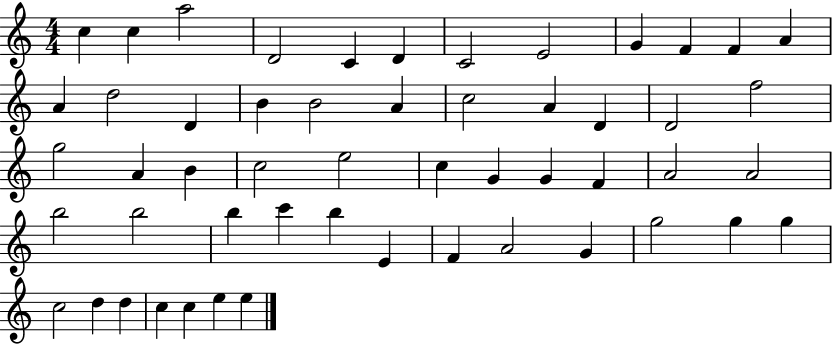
C5/q C5/q A5/h D4/h C4/q D4/q C4/h E4/h G4/q F4/q F4/q A4/q A4/q D5/h D4/q B4/q B4/h A4/q C5/h A4/q D4/q D4/h F5/h G5/h A4/q B4/q C5/h E5/h C5/q G4/q G4/q F4/q A4/h A4/h B5/h B5/h B5/q C6/q B5/q E4/q F4/q A4/h G4/q G5/h G5/q G5/q C5/h D5/q D5/q C5/q C5/q E5/q E5/q